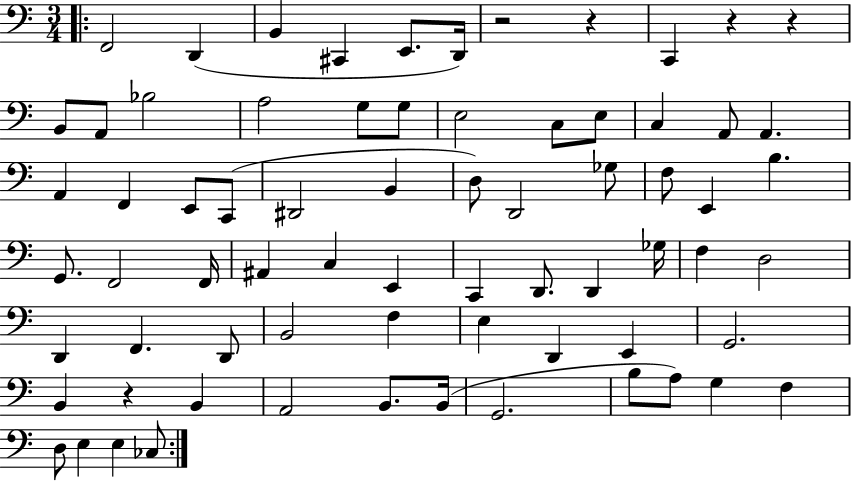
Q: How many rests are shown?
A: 5